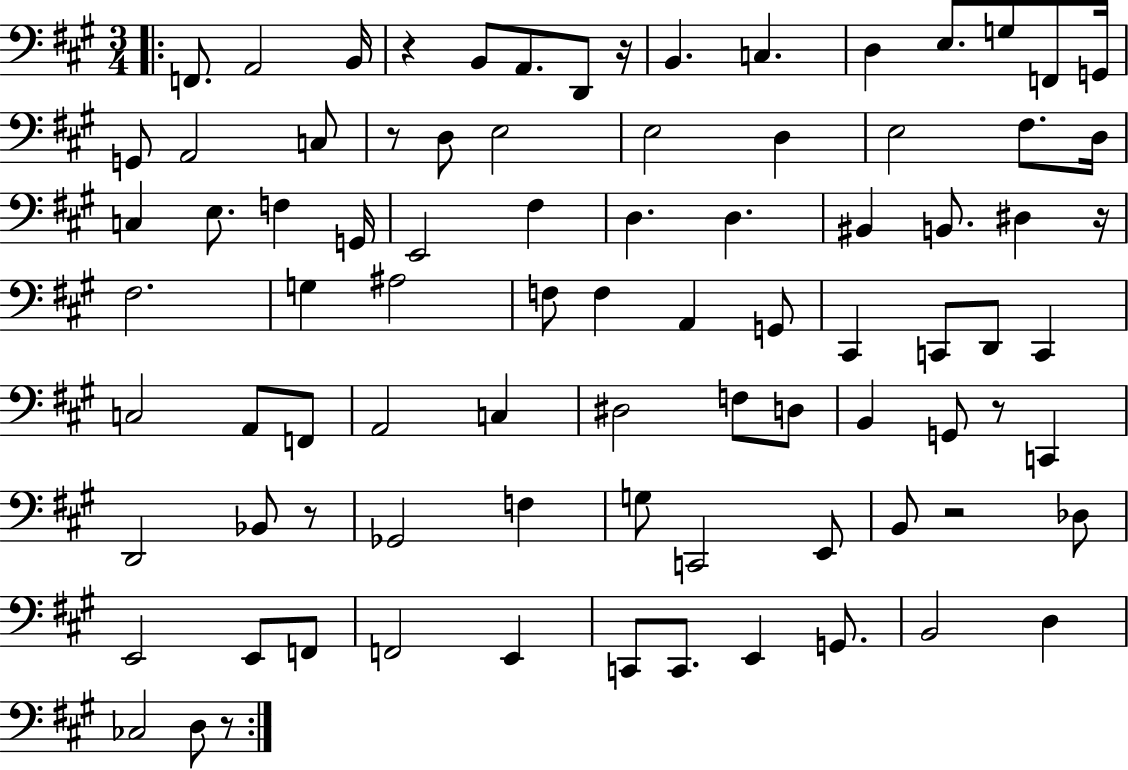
{
  \clef bass
  \numericTimeSignature
  \time 3/4
  \key a \major
  \repeat volta 2 { \bar ".|:" f,8. a,2 b,16 | r4 b,8 a,8. d,8 r16 | b,4. c4. | d4 e8. g8 f,8 g,16 | \break g,8 a,2 c8 | r8 d8 e2 | e2 d4 | e2 fis8. d16 | \break c4 e8. f4 g,16 | e,2 fis4 | d4. d4. | bis,4 b,8. dis4 r16 | \break fis2. | g4 ais2 | f8 f4 a,4 g,8 | cis,4 c,8 d,8 c,4 | \break c2 a,8 f,8 | a,2 c4 | dis2 f8 d8 | b,4 g,8 r8 c,4 | \break d,2 bes,8 r8 | ges,2 f4 | g8 c,2 e,8 | b,8 r2 des8 | \break e,2 e,8 f,8 | f,2 e,4 | c,8 c,8. e,4 g,8. | b,2 d4 | \break ces2 d8 r8 | }
}